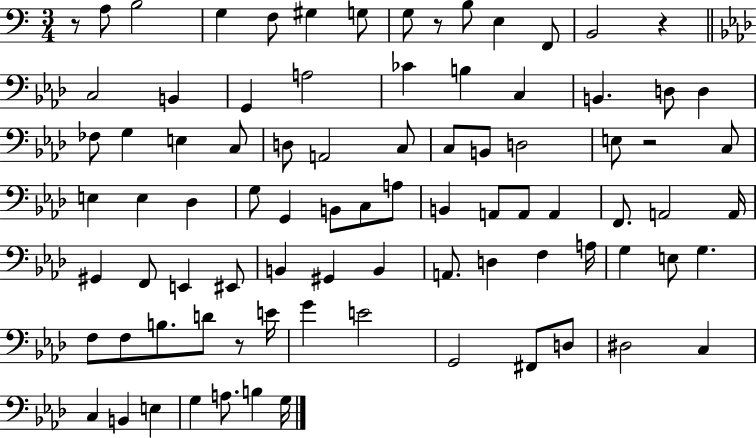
{
  \clef bass
  \numericTimeSignature
  \time 3/4
  \key c \major
  r8 a8 b2 | g4 f8 gis4 g8 | g8 r8 b8 e4 f,8 | b,2 r4 | \break \bar "||" \break \key f \minor c2 b,4 | g,4 a2 | ces'4 b4 c4 | b,4. d8 d4 | \break fes8 g4 e4 c8 | d8 a,2 c8 | c8 b,8 d2 | e8 r2 c8 | \break e4 e4 des4 | g8 g,4 b,8 c8 a8 | b,4 a,8 a,8 a,4 | f,8. a,2 a,16 | \break gis,4 f,8 e,4 eis,8 | b,4 gis,4 b,4 | a,8. d4 f4 a16 | g4 e8 g4. | \break f8 f8 b8. d'8 r8 e'16 | g'4 e'2 | g,2 fis,8 d8 | dis2 c4 | \break c4 b,4 e4 | g4 a8. b4 g16 | \bar "|."
}